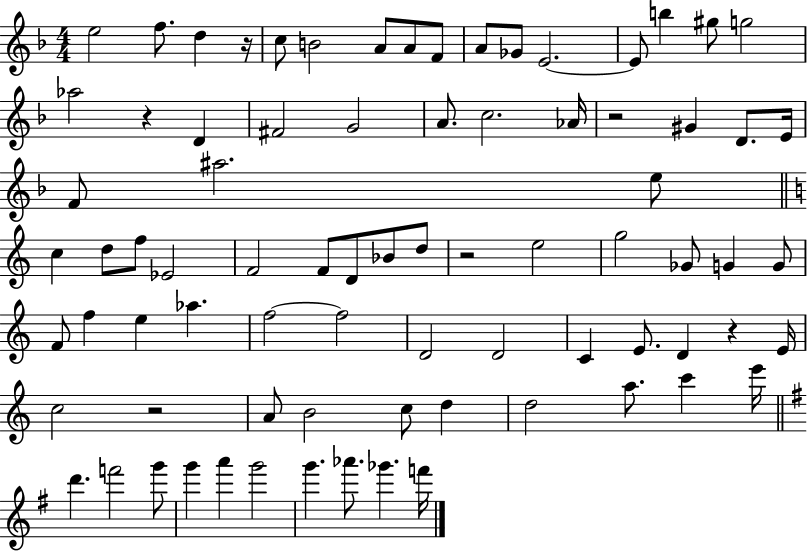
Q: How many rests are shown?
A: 6